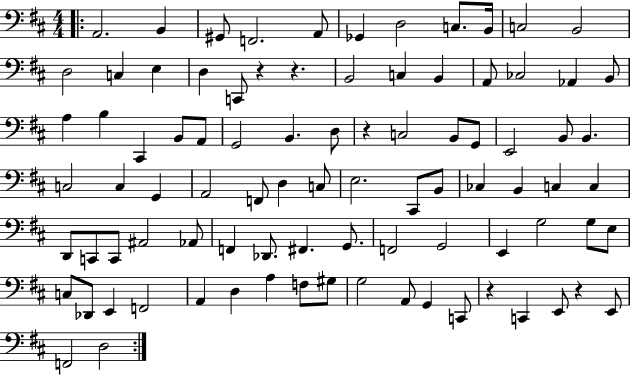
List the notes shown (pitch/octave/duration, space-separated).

A2/h. B2/q G#2/e F2/h. A2/e Gb2/q D3/h C3/e. B2/s C3/h B2/h D3/h C3/q E3/q D3/q C2/e R/q R/q. B2/h C3/q B2/q A2/e Cb3/h Ab2/q B2/e A3/q B3/q C#2/q B2/e A2/e G2/h B2/q. D3/e R/q C3/h B2/e G2/e E2/h B2/e B2/q. C3/h C3/q G2/q A2/h F2/e D3/q C3/e E3/h. C#2/e B2/e Cb3/q B2/q C3/q C3/q D2/e C2/e C2/e A#2/h Ab2/e F2/q Db2/e. F#2/q. G2/e. F2/h G2/h E2/q G3/h G3/e E3/e C3/e Db2/e E2/q F2/h A2/q D3/q A3/q F3/e G#3/e G3/h A2/e G2/q C2/e R/q C2/q E2/e R/q E2/e F2/h D3/h